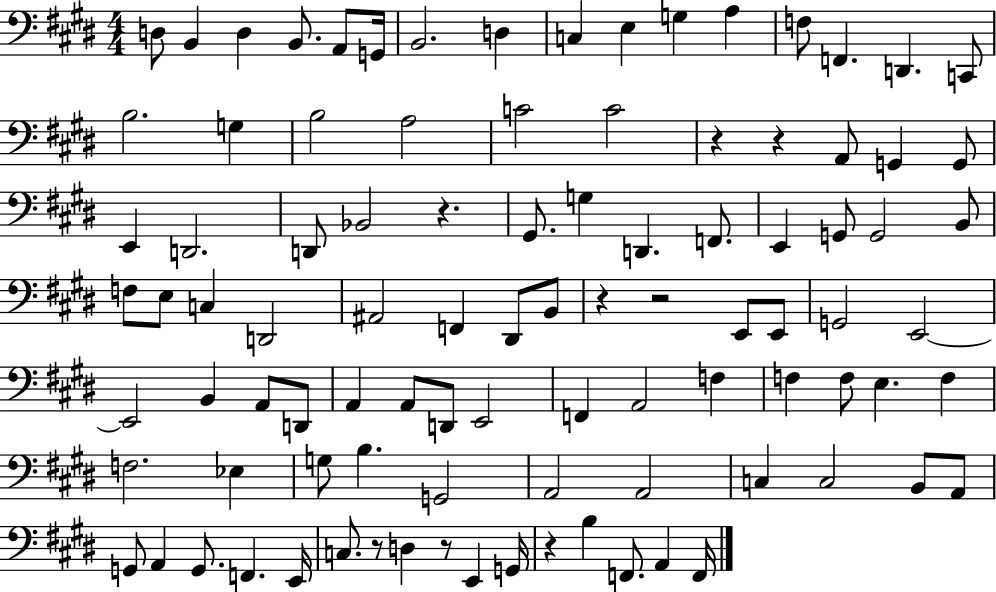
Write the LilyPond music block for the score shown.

{
  \clef bass
  \numericTimeSignature
  \time 4/4
  \key e \major
  d8 b,4 d4 b,8. a,8 g,16 | b,2. d4 | c4 e4 g4 a4 | f8 f,4. d,4. c,8 | \break b2. g4 | b2 a2 | c'2 c'2 | r4 r4 a,8 g,4 g,8 | \break e,4 d,2. | d,8 bes,2 r4. | gis,8. g4 d,4. f,8. | e,4 g,8 g,2 b,8 | \break f8 e8 c4 d,2 | ais,2 f,4 dis,8 b,8 | r4 r2 e,8 e,8 | g,2 e,2~ | \break e,2 b,4 a,8 d,8 | a,4 a,8 d,8 e,2 | f,4 a,2 f4 | f4 f8 e4. f4 | \break f2. ees4 | g8 b4. g,2 | a,2 a,2 | c4 c2 b,8 a,8 | \break g,8 a,4 g,8. f,4. e,16 | c8. r8 d4 r8 e,4 g,16 | r4 b4 f,8. a,4 f,16 | \bar "|."
}